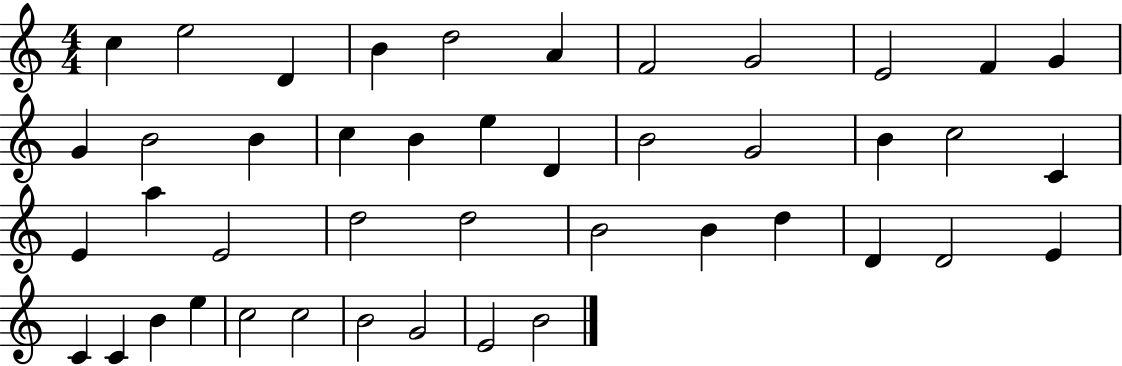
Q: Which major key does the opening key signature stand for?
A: C major